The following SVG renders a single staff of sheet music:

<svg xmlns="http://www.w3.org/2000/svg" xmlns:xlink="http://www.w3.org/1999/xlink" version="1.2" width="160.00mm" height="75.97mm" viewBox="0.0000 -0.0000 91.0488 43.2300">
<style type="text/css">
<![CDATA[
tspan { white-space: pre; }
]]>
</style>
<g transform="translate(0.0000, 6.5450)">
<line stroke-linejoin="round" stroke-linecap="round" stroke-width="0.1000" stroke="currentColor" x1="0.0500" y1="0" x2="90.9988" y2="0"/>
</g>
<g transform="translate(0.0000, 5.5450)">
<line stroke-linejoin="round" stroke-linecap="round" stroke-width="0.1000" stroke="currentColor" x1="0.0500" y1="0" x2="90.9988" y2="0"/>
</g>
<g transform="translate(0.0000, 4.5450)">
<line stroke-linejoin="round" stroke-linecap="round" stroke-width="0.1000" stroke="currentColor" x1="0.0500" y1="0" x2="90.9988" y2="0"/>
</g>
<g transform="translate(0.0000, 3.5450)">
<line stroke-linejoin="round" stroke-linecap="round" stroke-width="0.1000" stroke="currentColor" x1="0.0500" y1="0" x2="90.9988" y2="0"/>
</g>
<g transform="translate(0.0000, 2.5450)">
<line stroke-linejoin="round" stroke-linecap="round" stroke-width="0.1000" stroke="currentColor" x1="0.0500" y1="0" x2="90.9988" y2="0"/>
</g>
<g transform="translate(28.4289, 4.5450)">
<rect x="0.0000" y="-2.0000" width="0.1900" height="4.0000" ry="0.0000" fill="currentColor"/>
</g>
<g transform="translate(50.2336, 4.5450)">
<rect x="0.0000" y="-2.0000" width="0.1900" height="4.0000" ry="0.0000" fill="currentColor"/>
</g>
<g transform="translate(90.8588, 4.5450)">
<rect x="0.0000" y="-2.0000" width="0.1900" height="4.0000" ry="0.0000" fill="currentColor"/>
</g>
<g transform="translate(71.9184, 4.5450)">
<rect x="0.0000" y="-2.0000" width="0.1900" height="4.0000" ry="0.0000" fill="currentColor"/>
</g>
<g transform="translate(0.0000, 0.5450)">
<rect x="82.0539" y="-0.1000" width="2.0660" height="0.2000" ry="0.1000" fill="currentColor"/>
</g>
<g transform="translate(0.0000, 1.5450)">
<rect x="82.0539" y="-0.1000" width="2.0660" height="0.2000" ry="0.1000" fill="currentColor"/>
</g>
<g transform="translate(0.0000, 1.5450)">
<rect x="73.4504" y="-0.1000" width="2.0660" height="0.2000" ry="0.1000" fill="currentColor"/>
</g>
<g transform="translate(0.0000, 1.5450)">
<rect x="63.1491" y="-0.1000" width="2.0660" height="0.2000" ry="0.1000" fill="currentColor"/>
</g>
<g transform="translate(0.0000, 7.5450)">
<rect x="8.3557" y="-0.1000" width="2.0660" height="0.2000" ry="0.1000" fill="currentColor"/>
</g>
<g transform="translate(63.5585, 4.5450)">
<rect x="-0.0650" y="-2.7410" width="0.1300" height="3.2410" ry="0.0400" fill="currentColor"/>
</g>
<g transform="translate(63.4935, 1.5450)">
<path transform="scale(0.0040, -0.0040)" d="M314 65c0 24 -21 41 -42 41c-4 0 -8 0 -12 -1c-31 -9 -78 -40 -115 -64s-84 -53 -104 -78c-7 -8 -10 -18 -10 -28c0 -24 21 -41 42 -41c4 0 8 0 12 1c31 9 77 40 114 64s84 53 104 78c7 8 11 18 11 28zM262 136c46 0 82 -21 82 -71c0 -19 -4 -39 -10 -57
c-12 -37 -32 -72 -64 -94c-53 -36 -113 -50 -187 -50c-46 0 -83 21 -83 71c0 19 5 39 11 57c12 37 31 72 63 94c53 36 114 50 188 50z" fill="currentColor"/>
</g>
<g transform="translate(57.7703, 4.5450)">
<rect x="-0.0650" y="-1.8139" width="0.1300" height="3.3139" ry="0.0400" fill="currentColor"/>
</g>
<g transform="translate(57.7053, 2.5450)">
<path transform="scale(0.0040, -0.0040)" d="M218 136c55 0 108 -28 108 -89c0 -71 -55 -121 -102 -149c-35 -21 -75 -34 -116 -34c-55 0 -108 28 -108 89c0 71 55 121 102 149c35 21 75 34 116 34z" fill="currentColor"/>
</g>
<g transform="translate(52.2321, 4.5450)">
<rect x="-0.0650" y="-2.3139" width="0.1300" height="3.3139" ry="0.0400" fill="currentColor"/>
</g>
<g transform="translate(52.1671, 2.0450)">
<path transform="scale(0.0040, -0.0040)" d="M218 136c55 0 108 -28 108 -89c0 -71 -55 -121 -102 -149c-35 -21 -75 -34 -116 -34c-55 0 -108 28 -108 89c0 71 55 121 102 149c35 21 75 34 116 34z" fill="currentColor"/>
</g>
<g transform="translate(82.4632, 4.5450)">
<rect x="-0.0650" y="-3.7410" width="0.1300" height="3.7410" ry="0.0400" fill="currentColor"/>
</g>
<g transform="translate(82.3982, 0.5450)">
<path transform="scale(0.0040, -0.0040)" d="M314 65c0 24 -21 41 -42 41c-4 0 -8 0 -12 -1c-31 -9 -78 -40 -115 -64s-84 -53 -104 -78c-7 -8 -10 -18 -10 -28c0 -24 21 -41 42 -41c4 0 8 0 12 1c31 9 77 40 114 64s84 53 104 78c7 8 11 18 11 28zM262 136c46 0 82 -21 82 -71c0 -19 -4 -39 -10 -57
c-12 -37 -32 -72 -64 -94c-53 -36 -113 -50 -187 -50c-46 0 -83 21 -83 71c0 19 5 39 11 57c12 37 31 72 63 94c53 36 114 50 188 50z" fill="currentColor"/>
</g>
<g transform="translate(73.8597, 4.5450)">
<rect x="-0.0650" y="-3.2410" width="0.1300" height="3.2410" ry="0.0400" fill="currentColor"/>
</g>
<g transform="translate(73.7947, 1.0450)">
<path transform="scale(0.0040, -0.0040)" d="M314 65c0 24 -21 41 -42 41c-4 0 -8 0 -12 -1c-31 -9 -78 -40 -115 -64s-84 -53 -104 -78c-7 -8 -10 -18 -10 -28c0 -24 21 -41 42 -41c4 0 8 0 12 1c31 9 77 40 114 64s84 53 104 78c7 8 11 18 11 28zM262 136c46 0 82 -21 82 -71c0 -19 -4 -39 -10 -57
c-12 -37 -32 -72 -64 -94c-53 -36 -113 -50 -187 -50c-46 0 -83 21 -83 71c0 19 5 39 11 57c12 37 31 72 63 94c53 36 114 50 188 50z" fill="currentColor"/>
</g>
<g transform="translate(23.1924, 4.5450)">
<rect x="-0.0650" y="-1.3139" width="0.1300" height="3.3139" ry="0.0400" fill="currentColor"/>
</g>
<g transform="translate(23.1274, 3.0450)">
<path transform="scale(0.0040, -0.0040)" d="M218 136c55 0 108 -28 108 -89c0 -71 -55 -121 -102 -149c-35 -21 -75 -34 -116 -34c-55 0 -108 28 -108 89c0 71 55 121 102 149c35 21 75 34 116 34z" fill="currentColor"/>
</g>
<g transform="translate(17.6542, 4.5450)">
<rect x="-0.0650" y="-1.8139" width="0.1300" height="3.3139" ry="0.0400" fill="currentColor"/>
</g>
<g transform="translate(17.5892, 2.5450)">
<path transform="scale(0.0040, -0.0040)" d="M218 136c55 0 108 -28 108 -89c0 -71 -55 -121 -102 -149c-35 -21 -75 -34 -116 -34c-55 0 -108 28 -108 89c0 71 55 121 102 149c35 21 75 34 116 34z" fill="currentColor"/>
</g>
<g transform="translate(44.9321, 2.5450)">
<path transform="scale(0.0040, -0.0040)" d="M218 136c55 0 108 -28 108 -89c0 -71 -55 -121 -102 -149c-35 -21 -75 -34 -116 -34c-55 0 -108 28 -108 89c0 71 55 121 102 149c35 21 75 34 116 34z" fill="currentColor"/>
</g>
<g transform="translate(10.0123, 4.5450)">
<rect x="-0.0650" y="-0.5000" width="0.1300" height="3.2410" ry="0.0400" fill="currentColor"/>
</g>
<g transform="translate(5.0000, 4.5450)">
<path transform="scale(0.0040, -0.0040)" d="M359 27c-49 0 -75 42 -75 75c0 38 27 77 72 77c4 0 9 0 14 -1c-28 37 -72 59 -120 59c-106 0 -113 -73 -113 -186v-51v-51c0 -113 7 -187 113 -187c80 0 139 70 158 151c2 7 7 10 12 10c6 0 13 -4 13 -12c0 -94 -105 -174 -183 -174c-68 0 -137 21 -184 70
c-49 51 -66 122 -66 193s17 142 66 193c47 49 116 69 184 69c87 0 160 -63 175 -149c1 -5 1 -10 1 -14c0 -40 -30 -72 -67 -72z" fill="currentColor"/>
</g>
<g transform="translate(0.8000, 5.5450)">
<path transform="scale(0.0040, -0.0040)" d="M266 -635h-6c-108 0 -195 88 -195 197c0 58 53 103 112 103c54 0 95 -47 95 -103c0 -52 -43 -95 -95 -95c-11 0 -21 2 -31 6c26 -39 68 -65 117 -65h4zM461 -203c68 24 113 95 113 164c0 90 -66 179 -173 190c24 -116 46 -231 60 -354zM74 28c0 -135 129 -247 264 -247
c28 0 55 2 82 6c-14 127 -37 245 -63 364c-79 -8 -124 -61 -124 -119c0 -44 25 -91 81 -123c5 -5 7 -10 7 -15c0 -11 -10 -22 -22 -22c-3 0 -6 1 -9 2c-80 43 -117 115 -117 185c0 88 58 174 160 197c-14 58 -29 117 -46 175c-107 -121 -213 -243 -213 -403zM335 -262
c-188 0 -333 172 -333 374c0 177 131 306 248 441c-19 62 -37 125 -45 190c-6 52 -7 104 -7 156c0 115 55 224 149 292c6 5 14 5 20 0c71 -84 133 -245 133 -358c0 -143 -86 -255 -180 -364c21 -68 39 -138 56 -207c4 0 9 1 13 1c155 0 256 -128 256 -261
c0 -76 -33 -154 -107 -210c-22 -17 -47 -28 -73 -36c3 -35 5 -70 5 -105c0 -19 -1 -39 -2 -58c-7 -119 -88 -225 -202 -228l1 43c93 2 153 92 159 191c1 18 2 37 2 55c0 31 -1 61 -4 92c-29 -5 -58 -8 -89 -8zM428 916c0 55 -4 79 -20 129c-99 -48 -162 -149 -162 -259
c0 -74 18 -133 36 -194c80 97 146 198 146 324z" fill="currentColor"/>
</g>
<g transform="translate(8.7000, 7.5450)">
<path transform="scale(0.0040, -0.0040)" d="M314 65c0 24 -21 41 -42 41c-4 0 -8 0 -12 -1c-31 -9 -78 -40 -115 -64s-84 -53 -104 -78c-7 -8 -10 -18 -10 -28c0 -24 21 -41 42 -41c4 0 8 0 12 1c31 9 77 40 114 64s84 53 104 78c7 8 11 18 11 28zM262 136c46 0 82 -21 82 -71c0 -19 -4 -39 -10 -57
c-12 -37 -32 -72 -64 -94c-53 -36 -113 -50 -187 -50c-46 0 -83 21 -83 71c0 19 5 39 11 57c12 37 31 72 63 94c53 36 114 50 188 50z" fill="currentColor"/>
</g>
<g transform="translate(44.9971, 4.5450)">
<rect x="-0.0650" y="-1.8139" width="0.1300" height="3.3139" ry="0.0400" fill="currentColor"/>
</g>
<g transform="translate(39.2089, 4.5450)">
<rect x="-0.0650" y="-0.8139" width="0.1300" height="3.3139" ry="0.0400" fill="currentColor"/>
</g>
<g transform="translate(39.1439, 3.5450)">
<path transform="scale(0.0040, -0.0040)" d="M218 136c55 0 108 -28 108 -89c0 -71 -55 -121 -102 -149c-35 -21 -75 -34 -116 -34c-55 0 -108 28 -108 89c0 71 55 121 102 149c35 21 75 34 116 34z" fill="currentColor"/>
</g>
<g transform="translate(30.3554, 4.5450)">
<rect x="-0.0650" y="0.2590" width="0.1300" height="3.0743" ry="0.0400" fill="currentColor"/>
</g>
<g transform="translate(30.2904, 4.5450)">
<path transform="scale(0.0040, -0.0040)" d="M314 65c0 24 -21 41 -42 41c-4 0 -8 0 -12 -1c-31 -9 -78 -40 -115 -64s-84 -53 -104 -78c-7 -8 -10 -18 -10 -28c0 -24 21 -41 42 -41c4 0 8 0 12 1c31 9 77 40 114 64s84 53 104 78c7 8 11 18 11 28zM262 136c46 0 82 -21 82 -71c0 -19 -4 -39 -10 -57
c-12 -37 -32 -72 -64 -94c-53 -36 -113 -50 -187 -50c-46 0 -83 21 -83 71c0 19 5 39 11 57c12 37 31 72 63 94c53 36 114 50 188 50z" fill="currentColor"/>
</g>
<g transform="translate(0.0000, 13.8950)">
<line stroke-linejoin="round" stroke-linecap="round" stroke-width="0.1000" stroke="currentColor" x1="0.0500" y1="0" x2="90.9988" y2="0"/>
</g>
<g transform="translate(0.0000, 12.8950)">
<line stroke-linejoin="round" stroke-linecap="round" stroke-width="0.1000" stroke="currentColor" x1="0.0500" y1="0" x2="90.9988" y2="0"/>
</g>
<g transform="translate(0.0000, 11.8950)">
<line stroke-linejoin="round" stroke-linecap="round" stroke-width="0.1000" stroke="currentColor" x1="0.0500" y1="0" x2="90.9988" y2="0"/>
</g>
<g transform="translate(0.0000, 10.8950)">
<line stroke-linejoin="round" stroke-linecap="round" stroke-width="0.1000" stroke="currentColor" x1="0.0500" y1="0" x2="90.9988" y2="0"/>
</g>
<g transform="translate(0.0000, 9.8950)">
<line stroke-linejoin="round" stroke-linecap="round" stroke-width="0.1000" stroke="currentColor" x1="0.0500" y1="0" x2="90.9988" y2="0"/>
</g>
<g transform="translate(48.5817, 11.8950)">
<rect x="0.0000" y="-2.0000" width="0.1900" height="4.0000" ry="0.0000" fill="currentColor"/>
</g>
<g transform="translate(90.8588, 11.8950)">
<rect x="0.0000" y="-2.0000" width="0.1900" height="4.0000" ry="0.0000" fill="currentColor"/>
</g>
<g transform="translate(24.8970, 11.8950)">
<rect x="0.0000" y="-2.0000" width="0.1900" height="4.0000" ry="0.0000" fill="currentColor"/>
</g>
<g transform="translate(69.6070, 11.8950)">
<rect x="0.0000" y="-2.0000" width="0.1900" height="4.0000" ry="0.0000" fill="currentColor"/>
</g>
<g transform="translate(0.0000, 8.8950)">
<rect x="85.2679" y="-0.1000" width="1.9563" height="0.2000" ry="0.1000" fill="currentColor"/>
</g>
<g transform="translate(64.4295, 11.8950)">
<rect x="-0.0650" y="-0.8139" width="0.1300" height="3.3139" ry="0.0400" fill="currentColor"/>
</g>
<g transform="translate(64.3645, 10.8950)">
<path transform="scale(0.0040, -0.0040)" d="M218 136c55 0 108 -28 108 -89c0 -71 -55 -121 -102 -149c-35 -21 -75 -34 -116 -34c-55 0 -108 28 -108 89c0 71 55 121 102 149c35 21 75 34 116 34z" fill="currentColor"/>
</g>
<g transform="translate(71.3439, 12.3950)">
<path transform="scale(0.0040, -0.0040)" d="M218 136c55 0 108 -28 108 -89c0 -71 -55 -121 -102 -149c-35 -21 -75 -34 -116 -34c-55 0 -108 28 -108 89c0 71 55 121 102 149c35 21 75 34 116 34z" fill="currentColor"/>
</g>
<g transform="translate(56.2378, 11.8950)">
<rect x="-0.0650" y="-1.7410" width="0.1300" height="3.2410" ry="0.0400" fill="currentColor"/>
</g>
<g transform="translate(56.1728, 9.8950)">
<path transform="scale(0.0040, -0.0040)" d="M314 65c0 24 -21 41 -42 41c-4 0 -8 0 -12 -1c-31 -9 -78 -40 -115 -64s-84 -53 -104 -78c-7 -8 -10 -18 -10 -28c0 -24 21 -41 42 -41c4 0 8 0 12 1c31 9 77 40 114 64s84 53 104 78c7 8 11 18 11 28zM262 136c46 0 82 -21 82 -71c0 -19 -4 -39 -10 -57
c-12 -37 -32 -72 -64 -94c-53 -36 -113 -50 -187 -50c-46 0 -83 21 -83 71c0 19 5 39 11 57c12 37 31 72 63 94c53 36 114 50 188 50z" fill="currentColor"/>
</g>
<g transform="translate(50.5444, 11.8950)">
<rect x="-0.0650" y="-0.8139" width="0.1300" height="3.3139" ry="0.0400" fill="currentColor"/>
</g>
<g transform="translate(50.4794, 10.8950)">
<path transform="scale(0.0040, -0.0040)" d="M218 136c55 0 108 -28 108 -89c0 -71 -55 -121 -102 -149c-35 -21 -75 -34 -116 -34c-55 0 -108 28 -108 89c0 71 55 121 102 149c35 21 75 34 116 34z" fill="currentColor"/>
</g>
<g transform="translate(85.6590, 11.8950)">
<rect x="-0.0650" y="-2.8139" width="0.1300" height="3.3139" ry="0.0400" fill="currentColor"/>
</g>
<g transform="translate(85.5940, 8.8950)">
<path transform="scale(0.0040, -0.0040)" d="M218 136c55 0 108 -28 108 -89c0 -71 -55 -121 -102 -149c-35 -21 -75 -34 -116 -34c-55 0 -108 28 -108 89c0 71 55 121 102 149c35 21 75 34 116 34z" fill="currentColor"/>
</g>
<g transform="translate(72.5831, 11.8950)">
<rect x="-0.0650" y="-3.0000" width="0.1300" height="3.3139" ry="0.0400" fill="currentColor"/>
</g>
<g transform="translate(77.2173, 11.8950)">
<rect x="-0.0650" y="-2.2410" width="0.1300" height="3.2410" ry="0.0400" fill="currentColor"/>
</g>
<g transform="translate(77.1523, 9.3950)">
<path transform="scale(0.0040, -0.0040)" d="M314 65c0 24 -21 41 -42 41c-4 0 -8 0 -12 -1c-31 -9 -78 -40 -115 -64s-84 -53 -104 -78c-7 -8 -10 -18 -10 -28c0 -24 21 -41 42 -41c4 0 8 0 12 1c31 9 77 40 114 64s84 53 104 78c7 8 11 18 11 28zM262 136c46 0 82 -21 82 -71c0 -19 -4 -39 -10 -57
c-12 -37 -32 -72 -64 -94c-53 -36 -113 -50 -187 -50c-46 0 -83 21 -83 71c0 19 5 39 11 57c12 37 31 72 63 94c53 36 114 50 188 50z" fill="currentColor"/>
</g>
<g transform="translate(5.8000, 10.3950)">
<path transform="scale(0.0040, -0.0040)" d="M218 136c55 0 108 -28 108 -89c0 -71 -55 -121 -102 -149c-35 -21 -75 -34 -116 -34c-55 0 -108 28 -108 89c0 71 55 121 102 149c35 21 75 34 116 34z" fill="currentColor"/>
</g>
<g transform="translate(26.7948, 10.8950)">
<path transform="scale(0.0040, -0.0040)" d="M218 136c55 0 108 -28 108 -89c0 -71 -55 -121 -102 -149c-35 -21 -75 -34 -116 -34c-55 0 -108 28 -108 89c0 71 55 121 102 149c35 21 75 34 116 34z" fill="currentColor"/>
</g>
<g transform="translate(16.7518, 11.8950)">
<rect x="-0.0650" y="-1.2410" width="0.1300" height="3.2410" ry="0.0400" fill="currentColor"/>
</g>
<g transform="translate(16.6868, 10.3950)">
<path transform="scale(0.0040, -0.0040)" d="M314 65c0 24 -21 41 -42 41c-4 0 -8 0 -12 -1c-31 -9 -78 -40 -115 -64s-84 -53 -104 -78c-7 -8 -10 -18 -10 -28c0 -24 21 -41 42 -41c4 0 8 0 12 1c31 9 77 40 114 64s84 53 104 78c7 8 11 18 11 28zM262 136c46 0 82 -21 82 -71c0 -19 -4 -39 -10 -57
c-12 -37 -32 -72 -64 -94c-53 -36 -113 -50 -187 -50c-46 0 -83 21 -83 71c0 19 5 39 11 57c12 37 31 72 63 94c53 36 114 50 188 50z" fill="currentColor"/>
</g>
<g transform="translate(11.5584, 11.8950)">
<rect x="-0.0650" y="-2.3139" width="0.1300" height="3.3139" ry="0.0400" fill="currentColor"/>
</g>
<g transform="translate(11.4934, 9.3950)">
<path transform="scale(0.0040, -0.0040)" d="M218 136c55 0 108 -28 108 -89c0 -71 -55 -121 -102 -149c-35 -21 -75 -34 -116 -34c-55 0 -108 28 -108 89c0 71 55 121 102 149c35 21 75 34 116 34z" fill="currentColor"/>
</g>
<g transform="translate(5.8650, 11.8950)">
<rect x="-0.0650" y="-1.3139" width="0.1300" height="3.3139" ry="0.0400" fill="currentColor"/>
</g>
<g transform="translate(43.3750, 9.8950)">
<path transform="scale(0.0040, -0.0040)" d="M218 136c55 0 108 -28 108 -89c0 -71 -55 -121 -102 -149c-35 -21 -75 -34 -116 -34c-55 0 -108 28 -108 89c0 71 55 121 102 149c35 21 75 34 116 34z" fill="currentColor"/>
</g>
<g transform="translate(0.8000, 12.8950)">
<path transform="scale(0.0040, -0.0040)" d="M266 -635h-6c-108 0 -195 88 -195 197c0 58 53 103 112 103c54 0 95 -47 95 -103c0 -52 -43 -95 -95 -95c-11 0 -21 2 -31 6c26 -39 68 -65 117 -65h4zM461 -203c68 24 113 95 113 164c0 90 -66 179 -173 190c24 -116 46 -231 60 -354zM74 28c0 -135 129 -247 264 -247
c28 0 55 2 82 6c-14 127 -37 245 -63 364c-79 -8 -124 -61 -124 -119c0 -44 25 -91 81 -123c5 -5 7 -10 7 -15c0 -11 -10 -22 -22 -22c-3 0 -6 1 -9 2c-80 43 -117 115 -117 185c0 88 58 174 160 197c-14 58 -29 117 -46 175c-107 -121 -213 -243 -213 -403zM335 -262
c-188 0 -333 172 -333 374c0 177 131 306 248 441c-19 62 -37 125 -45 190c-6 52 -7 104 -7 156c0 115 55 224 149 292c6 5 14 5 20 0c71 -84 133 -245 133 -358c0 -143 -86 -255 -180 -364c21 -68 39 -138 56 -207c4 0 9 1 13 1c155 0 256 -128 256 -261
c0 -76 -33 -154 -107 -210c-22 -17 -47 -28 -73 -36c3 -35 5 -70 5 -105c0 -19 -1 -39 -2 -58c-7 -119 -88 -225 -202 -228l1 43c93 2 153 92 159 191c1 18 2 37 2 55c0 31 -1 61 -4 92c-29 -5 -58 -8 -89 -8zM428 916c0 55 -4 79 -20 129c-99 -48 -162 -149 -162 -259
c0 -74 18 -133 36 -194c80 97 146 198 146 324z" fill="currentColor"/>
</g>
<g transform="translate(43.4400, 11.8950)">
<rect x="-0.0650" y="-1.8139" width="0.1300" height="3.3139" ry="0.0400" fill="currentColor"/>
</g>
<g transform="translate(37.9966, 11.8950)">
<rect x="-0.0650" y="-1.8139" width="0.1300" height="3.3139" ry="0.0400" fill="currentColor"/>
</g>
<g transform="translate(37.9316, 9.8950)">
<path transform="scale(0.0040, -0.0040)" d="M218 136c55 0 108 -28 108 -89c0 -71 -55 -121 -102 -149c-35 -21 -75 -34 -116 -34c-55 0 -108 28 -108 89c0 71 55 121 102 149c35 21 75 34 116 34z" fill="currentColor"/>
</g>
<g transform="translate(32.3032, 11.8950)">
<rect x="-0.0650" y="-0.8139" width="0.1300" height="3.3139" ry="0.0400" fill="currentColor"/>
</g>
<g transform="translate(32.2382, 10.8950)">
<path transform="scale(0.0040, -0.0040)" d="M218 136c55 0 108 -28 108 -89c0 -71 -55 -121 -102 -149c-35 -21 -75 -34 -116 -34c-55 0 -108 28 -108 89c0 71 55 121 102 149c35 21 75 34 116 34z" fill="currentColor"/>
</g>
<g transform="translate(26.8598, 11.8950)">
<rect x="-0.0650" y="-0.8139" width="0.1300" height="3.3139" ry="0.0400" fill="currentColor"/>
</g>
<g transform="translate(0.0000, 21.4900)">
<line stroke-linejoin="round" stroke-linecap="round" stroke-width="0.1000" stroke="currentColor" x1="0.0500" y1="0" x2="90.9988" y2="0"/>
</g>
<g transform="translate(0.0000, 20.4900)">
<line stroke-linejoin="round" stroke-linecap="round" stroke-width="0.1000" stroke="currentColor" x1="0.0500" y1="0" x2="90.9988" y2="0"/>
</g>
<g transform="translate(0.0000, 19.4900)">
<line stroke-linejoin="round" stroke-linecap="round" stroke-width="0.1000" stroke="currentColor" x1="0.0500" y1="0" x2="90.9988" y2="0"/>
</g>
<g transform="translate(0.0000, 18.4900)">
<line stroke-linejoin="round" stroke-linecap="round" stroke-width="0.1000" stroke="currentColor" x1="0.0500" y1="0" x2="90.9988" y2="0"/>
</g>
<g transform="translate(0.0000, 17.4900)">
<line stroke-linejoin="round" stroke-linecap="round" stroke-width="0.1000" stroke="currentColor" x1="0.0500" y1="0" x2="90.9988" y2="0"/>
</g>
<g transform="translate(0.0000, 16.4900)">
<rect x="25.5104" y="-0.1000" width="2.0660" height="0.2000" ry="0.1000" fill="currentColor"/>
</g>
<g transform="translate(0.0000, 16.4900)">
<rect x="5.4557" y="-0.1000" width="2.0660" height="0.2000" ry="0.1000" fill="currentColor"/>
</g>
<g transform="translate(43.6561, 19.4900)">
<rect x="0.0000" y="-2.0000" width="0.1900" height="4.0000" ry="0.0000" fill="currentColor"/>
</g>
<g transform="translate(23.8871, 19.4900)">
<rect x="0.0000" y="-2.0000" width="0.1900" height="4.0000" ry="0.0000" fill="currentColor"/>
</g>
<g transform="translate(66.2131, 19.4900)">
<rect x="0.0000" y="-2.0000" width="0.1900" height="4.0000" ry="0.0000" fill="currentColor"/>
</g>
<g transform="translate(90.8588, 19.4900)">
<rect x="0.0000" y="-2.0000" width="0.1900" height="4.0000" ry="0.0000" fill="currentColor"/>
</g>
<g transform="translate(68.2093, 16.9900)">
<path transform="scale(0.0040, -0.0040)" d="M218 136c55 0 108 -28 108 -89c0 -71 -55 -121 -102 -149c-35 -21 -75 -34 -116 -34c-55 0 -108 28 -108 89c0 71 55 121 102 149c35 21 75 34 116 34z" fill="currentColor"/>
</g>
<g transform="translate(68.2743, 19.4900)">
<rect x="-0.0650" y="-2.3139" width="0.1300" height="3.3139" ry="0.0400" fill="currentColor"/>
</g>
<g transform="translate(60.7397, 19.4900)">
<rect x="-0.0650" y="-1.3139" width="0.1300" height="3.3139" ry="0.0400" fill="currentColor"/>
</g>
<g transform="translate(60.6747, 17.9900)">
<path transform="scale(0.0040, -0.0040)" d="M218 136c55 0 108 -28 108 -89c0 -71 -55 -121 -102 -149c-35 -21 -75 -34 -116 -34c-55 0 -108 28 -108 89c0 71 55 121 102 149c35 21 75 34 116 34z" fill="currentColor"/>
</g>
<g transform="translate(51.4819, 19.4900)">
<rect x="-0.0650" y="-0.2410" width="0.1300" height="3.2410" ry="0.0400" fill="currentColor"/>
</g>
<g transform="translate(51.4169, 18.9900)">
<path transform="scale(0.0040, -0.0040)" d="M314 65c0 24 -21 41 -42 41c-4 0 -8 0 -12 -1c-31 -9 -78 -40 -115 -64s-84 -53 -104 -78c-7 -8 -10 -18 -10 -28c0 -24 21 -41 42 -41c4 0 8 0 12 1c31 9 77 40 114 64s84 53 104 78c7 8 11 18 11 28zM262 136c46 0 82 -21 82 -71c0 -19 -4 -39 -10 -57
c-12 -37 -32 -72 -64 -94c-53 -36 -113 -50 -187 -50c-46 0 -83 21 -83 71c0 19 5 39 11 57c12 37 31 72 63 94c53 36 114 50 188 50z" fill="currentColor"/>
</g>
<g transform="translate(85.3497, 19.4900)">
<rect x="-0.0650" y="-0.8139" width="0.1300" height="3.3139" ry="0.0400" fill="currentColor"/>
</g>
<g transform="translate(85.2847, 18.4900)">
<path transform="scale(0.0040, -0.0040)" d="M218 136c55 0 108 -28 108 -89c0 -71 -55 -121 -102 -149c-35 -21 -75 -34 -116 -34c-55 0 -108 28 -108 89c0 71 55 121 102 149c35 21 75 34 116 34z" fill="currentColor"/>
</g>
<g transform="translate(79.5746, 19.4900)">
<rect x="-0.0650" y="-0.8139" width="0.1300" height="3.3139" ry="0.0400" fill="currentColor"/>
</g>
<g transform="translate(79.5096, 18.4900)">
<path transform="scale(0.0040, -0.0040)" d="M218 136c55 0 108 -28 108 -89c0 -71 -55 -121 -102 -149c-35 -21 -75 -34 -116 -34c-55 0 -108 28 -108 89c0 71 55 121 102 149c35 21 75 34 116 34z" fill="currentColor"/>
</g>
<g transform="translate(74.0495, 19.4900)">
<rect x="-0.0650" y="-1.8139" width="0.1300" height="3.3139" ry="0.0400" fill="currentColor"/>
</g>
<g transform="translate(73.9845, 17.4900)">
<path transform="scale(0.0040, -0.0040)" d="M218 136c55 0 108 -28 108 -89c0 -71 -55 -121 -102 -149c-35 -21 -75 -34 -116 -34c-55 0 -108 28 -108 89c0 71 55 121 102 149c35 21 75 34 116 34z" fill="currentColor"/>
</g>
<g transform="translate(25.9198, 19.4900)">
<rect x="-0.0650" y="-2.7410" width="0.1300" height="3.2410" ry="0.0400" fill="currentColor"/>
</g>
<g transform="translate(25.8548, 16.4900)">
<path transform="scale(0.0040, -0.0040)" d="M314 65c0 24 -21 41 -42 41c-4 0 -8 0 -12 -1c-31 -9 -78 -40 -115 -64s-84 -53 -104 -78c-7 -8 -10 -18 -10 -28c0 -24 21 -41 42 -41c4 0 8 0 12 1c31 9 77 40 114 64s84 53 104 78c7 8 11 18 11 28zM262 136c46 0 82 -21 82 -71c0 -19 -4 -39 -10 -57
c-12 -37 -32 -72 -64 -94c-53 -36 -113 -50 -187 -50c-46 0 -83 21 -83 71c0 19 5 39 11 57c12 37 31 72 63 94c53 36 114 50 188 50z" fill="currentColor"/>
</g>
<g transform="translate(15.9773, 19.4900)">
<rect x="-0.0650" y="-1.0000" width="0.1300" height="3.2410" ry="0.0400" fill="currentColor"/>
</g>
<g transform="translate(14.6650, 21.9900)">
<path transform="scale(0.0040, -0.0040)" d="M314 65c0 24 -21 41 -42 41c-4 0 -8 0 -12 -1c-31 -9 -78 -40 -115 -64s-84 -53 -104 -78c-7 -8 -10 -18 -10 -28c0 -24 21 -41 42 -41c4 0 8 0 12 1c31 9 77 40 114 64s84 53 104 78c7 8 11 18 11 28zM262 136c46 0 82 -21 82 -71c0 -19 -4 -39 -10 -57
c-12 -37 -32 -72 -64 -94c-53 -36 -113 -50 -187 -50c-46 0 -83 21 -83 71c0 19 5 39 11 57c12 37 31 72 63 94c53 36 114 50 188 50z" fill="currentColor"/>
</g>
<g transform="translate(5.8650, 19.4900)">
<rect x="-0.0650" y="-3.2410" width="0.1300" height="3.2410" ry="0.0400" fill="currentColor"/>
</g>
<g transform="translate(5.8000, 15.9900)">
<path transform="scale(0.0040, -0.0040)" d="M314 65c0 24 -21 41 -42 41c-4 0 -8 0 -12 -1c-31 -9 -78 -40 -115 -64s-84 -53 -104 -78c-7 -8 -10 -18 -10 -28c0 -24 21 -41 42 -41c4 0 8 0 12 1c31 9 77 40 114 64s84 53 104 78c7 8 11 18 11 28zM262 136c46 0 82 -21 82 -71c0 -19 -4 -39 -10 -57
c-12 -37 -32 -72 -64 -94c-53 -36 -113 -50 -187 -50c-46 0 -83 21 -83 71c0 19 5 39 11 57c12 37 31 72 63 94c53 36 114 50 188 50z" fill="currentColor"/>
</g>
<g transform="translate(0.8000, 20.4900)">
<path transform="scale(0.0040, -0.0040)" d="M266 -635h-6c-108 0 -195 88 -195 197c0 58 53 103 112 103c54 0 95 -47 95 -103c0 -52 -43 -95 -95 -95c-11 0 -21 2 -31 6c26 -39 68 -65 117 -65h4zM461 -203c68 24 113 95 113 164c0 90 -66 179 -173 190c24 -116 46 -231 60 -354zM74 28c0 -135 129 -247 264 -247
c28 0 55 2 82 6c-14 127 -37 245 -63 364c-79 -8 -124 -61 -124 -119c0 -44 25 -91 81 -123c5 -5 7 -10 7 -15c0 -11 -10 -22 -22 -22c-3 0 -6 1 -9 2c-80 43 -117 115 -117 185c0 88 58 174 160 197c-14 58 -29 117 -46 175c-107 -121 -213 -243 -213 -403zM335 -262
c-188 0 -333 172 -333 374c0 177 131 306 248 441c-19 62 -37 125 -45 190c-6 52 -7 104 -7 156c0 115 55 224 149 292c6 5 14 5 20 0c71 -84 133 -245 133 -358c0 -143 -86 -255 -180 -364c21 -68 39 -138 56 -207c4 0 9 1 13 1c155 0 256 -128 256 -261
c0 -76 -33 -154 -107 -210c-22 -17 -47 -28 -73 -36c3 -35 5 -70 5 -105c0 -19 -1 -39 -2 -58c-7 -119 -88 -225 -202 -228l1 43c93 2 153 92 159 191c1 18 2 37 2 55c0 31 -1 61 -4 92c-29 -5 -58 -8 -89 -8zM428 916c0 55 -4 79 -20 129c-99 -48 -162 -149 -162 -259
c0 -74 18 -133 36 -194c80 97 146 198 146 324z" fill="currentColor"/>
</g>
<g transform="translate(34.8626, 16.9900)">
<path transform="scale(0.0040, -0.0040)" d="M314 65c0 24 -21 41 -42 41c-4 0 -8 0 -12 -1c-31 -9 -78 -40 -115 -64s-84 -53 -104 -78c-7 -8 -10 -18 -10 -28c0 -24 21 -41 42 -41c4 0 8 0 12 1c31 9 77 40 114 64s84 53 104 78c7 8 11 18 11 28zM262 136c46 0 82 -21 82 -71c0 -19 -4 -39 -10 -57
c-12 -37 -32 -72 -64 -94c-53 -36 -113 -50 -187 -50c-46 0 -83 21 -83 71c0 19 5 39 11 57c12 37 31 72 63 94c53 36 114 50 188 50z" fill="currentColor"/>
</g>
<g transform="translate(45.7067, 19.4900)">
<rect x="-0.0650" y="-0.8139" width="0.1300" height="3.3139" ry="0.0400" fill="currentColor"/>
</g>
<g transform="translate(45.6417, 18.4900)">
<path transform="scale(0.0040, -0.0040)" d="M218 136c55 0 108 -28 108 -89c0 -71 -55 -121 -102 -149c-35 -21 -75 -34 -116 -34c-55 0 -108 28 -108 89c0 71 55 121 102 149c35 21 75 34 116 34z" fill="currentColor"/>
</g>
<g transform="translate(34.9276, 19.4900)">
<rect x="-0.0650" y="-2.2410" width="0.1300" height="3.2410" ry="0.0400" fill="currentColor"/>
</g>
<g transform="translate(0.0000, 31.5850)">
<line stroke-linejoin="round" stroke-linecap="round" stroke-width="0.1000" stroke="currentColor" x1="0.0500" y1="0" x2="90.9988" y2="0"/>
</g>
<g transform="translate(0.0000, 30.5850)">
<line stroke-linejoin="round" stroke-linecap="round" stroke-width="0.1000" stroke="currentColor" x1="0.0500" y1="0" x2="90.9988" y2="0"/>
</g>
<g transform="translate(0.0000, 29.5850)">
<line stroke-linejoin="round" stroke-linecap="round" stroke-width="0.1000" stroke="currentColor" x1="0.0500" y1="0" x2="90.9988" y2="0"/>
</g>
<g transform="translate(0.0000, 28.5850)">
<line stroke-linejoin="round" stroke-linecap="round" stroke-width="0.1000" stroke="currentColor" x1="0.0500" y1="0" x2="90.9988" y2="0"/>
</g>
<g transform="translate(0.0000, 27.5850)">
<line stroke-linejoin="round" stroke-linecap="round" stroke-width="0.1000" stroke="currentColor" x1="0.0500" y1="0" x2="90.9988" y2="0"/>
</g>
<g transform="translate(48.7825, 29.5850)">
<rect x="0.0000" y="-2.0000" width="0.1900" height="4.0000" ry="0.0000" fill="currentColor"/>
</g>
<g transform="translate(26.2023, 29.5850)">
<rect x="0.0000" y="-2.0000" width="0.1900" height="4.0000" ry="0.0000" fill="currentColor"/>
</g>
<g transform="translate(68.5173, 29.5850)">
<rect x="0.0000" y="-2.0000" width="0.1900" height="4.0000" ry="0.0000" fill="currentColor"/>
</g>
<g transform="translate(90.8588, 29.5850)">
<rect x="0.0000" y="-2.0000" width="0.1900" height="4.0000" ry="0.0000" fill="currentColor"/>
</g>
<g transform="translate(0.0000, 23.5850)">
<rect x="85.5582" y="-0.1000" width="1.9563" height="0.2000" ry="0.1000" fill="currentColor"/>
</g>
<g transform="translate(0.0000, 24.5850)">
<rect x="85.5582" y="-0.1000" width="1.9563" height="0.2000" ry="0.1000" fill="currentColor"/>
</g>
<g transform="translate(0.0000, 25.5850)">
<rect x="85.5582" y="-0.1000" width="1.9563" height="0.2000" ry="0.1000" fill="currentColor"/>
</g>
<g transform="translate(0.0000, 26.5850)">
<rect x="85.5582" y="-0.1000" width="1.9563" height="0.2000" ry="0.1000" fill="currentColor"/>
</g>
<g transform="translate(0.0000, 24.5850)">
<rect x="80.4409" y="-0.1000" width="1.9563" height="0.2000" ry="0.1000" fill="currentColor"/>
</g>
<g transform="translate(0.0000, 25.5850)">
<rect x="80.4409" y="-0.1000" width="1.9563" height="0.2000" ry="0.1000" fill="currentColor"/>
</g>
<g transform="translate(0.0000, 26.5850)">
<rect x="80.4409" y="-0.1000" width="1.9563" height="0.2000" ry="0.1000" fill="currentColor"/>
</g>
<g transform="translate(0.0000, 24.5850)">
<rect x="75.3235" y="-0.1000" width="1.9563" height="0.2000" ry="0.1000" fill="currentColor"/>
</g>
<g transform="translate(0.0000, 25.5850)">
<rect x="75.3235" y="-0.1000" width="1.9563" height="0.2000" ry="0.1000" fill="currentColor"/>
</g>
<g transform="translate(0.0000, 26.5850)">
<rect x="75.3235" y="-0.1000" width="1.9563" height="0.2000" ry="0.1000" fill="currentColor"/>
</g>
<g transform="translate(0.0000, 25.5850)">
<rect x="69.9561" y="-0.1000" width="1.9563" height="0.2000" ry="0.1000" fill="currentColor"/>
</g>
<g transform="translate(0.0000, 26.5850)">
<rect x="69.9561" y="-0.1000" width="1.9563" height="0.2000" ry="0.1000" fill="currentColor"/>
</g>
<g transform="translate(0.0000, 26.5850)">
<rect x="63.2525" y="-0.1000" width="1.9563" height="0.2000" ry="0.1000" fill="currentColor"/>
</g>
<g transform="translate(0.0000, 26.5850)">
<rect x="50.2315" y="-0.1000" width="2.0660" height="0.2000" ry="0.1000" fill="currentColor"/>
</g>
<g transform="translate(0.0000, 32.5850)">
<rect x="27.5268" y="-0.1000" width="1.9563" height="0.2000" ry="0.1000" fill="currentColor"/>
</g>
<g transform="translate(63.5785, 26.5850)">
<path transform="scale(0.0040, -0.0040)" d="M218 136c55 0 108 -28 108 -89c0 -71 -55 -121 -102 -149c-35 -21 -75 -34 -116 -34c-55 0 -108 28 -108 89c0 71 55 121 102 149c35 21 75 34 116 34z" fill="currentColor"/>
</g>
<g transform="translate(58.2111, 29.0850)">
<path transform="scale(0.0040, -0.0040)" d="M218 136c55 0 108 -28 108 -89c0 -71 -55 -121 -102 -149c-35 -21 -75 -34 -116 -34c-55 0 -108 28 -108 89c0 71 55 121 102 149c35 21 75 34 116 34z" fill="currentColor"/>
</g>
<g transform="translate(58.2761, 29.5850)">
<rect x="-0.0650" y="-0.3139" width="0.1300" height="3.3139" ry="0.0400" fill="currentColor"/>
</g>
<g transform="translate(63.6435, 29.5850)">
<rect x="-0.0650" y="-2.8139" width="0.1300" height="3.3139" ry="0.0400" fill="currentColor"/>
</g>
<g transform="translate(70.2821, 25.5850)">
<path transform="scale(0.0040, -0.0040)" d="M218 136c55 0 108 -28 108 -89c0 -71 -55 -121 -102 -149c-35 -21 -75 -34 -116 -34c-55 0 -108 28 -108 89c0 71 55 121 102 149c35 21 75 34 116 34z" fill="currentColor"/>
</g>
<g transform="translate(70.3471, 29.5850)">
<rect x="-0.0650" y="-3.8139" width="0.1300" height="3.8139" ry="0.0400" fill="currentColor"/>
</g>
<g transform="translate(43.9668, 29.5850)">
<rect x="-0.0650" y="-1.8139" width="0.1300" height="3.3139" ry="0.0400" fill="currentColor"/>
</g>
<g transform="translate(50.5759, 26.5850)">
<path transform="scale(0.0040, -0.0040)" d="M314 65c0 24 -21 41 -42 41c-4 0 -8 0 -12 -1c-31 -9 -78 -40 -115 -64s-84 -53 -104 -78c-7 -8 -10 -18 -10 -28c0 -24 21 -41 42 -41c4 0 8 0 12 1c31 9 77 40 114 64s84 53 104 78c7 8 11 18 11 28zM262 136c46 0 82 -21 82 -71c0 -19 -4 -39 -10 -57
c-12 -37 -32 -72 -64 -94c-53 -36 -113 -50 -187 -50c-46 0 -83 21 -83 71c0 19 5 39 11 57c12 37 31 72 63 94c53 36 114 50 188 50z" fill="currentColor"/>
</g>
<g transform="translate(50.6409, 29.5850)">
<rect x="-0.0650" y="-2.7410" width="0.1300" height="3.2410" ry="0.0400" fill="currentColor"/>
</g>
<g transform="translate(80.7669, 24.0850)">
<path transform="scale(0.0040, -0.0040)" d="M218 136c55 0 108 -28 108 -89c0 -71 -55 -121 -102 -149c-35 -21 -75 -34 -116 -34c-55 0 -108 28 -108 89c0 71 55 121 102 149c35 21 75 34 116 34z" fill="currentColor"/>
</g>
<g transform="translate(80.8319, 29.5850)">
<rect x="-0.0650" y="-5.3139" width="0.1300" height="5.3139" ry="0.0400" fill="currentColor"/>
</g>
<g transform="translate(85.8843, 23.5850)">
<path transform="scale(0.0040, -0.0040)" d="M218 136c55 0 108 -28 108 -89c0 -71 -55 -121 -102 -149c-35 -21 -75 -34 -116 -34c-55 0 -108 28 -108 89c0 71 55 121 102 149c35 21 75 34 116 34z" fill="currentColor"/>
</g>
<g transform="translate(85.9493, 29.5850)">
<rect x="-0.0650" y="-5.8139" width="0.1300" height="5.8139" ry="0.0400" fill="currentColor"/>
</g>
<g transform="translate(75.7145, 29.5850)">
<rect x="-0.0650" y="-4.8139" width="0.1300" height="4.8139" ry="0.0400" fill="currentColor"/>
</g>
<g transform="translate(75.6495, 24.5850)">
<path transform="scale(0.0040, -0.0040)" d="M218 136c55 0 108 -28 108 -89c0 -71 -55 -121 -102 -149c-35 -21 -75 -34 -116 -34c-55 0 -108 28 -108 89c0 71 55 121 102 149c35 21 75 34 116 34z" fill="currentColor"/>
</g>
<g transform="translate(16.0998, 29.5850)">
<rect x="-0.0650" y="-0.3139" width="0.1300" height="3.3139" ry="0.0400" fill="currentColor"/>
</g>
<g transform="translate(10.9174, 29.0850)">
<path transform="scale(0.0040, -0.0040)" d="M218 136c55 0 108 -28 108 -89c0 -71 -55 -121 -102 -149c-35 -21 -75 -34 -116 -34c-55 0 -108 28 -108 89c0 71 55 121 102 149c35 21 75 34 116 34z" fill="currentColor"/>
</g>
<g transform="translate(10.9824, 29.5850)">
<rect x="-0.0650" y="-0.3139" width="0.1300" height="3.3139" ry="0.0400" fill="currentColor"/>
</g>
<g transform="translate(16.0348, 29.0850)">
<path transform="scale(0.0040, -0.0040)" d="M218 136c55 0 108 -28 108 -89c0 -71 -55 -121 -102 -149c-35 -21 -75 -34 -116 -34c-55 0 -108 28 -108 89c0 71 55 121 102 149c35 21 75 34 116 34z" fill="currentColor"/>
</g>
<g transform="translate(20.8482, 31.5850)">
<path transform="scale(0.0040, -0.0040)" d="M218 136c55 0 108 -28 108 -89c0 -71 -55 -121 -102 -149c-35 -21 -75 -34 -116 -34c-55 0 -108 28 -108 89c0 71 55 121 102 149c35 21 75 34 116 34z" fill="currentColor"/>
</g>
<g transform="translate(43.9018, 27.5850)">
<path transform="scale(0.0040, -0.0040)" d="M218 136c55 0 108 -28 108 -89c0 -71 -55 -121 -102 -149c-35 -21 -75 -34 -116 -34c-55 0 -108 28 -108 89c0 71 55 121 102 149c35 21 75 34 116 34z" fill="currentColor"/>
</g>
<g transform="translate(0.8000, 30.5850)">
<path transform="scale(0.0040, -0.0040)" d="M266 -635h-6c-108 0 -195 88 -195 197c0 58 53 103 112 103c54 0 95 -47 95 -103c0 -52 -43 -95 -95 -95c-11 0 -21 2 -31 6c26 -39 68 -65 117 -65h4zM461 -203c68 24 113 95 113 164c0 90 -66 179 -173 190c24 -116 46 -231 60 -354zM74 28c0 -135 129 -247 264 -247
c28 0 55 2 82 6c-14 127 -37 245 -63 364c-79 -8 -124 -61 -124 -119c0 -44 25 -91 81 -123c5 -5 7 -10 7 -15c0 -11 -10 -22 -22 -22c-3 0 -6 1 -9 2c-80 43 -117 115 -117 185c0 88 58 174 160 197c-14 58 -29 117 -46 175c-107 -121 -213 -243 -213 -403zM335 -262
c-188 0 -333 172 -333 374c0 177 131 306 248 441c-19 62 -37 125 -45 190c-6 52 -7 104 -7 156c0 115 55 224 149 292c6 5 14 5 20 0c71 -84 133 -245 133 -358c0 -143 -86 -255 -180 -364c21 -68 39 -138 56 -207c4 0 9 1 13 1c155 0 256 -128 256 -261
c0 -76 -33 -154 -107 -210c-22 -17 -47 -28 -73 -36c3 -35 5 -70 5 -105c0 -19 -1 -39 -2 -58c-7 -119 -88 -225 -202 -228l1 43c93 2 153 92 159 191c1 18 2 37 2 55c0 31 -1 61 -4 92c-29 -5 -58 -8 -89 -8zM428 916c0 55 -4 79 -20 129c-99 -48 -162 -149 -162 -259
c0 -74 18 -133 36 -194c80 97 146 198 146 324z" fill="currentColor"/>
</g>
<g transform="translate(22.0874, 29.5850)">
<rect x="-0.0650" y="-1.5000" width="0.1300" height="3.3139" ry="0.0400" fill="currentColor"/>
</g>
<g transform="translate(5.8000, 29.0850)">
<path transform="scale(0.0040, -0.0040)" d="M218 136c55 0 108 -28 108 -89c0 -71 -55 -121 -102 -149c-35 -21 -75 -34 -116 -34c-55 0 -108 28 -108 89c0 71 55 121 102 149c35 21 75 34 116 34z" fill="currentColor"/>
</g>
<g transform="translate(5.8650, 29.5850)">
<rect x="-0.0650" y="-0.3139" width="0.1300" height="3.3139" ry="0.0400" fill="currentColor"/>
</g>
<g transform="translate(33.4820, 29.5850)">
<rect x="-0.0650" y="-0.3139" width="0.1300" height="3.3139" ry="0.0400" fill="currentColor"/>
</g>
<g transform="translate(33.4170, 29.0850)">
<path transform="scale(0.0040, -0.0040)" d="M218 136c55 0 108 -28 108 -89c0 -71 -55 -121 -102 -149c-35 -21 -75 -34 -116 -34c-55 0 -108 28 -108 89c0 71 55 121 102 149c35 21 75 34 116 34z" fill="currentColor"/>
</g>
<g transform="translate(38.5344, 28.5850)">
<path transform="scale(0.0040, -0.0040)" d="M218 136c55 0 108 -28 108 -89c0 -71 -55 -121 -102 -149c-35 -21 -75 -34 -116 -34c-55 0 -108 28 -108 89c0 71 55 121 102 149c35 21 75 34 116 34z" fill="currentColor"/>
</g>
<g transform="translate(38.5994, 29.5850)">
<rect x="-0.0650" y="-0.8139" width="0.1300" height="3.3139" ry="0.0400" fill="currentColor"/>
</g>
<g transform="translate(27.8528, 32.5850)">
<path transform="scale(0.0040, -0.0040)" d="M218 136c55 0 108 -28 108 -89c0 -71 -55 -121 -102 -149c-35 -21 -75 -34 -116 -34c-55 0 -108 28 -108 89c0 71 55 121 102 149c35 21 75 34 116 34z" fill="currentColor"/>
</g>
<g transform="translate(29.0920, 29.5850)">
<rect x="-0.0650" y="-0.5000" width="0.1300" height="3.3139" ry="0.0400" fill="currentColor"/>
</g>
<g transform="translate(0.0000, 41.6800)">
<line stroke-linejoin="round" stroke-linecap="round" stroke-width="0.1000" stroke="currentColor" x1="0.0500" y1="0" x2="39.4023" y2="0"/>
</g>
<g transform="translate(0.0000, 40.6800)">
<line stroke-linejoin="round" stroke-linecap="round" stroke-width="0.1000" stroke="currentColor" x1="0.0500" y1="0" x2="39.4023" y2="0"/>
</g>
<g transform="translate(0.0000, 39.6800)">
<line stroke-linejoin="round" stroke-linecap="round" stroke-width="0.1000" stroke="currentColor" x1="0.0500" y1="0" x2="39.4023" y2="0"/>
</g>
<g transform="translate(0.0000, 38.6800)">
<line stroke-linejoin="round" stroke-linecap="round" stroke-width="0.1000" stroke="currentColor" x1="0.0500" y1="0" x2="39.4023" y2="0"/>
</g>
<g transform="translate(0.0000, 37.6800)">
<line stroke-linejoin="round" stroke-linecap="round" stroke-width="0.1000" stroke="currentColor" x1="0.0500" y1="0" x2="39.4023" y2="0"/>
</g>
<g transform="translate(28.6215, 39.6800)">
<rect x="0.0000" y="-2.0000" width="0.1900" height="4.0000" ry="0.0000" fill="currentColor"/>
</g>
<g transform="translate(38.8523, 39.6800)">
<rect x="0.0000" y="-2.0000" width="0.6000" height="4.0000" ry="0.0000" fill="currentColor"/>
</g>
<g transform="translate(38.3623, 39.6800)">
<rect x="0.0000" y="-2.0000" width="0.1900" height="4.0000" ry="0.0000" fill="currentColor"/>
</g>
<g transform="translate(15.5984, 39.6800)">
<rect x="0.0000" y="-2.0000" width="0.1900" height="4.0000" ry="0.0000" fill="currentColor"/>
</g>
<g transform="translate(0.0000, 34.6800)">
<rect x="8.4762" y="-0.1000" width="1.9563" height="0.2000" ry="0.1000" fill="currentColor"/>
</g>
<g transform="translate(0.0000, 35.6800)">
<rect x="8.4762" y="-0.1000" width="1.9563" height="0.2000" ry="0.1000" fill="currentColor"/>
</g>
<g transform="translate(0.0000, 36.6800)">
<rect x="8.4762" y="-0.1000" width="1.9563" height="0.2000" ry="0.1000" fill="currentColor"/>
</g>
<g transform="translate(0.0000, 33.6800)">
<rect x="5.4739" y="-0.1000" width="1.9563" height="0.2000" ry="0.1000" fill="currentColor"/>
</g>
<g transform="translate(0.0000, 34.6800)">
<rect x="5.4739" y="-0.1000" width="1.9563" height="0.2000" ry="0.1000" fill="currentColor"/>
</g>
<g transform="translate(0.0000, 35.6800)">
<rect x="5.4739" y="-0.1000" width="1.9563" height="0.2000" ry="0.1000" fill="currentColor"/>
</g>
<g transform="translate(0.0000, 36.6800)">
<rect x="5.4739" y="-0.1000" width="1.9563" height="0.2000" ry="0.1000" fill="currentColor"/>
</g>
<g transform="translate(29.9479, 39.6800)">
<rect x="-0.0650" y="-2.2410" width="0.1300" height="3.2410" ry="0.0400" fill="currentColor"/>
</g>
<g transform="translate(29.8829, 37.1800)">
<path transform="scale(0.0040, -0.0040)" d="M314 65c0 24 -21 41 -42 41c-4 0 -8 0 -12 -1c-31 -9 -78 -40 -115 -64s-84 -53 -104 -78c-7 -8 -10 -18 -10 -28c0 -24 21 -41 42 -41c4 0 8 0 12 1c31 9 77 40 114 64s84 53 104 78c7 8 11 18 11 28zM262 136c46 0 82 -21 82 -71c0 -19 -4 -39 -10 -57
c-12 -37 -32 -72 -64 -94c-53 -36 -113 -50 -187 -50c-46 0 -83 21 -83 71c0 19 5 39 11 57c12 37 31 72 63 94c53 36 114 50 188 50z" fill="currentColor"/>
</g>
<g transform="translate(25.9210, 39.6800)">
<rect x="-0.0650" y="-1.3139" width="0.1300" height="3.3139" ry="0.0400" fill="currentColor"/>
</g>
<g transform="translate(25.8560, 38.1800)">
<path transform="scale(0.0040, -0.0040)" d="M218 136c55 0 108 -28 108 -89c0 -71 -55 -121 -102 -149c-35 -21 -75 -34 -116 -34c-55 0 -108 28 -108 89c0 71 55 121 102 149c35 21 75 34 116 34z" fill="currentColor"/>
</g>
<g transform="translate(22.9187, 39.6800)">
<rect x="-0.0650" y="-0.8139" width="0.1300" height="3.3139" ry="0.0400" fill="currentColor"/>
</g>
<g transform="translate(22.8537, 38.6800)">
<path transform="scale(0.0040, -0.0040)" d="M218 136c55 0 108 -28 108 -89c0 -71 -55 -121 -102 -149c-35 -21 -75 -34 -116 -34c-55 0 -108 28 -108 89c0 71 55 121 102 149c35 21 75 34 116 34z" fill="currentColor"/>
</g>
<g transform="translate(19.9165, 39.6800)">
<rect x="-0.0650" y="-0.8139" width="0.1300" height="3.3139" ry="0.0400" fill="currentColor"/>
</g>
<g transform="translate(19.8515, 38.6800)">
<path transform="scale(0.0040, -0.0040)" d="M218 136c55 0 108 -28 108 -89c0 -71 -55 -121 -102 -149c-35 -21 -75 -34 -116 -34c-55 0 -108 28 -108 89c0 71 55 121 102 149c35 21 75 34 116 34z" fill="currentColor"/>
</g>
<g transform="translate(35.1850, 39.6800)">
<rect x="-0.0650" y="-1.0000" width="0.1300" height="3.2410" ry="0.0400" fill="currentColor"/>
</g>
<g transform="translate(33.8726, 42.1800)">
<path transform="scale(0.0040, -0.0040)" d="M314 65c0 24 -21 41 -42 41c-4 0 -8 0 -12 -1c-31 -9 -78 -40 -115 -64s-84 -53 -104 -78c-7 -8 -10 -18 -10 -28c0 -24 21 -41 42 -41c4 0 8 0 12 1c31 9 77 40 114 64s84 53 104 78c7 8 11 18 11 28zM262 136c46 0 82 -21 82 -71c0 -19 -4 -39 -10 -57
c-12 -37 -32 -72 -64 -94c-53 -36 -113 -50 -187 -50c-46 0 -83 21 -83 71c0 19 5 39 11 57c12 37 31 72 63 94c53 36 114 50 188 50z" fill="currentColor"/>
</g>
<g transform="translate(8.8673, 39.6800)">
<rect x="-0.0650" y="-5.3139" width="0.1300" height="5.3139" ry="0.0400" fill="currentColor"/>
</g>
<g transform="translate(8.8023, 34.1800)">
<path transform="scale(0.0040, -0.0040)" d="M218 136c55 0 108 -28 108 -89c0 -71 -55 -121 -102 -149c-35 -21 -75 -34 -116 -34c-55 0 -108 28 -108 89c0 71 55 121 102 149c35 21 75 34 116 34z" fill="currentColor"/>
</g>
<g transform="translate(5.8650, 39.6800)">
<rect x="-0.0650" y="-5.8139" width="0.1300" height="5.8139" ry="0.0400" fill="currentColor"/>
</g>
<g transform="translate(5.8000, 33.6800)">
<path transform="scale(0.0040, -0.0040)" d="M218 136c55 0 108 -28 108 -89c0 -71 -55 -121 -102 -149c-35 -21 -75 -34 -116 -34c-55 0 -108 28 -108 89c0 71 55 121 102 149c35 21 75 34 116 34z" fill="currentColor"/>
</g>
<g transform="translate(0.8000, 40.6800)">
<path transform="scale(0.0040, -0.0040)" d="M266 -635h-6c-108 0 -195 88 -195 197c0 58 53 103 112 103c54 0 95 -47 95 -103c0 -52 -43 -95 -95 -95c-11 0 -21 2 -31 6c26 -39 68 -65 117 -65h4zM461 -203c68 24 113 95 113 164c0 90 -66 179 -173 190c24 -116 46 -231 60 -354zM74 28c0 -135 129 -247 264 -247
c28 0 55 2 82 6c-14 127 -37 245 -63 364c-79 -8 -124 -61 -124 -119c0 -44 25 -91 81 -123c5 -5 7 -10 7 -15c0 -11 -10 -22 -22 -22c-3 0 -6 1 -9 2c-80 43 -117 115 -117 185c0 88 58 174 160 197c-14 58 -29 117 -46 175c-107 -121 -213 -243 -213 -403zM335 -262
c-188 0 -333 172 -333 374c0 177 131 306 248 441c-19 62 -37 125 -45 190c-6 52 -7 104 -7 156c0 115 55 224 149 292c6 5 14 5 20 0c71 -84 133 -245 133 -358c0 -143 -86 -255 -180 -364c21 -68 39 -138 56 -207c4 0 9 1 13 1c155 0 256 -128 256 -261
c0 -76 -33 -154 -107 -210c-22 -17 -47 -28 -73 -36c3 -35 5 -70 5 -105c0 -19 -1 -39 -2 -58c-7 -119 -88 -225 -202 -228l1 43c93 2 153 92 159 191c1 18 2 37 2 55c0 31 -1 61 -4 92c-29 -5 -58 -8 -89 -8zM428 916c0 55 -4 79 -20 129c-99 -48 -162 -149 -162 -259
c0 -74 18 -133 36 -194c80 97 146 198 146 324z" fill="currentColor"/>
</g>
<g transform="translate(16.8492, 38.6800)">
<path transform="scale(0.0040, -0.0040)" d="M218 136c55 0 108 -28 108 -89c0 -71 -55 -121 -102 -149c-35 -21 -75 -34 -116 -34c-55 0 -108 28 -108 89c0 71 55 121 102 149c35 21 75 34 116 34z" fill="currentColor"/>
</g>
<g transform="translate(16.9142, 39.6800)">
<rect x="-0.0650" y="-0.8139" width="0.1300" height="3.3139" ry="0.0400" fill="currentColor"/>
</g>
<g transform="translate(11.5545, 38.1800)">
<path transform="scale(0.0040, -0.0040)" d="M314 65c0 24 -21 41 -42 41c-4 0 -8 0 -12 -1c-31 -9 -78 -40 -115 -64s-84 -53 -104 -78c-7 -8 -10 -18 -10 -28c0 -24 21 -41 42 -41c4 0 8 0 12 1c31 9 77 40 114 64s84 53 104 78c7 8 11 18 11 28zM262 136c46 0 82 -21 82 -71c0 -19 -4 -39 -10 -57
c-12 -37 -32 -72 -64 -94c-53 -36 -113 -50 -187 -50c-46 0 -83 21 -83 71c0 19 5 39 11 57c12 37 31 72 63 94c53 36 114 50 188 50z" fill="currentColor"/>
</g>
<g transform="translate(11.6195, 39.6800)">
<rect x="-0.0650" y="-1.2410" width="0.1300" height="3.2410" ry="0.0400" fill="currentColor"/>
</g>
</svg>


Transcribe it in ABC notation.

X:1
T:
M:C
L:1/8
K:C
C4 f2 e2 | B4 d2 f2 | g2 f2 a4 | b4 c'4 |
e2 g2 e4 | d2 d2 f2 f2 | d2 f4 d2 | A2 g4 a2 |
b4 D4 | a4 g4 | d2 c4 e2 | g2 f2 d2 d2 |
c2 c2 c2 E2 | C2 c2 d2 f2 | a4 c2 a2 | c'2 e'2 f'2 g'2 |
g'2 f'2 e4 | d2 d2 d2 e2 | g4 D4 |]